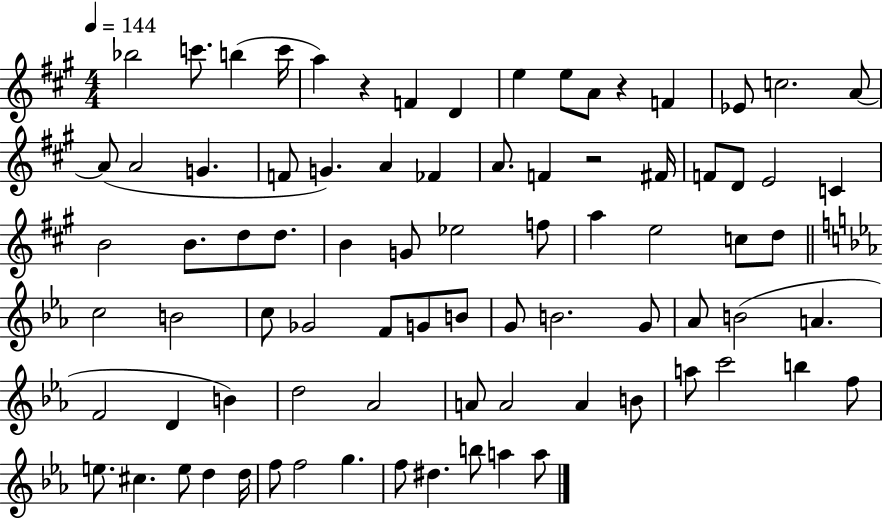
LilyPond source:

{
  \clef treble
  \numericTimeSignature
  \time 4/4
  \key a \major
  \tempo 4 = 144
  bes''2 c'''8. b''4( c'''16 | a''4) r4 f'4 d'4 | e''4 e''8 a'8 r4 f'4 | ees'8 c''2. a'8~ | \break a'8( a'2 g'4. | f'8 g'4.) a'4 fes'4 | a'8. f'4 r2 fis'16 | f'8 d'8 e'2 c'4 | \break b'2 b'8. d''8 d''8. | b'4 g'8 ees''2 f''8 | a''4 e''2 c''8 d''8 | \bar "||" \break \key ees \major c''2 b'2 | c''8 ges'2 f'8 g'8 b'8 | g'8 b'2. g'8 | aes'8 b'2( a'4. | \break f'2 d'4 b'4) | d''2 aes'2 | a'8 a'2 a'4 b'8 | a''8 c'''2 b''4 f''8 | \break e''8. cis''4. e''8 d''4 d''16 | f''8 f''2 g''4. | f''8 dis''4. b''8 a''4 a''8 | \bar "|."
}